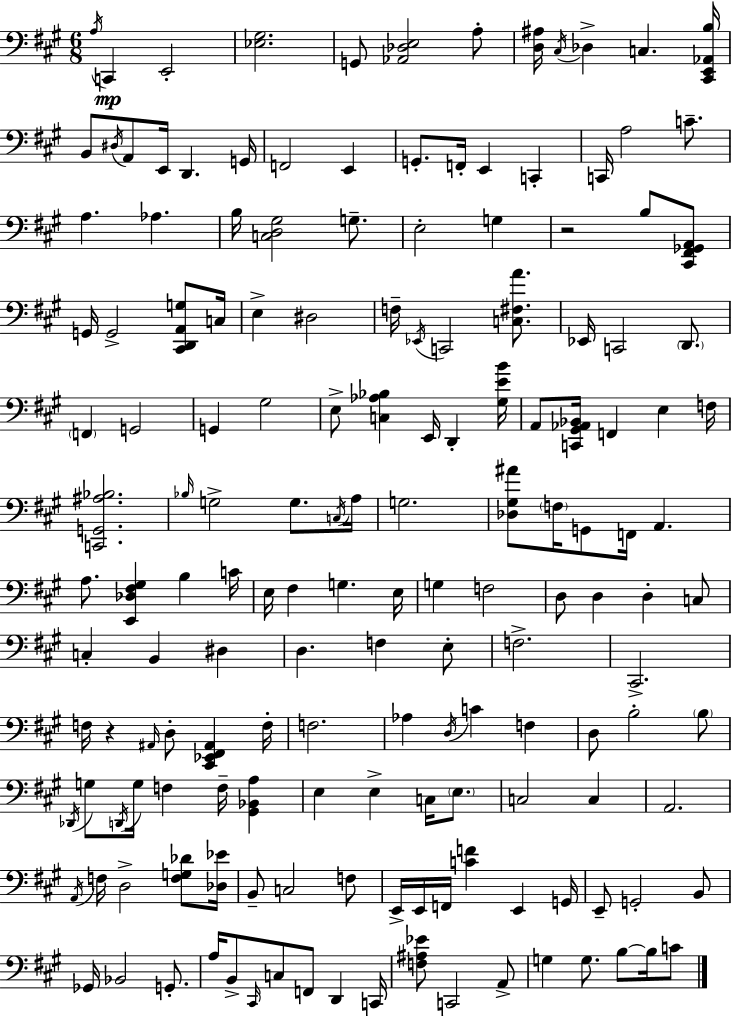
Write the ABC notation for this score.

X:1
T:
M:6/8
L:1/8
K:A clef=bass
{/A,/2} !mp!=C,,2 .E,,4 | [_E,G,]6 | =G,, [_A,,_D,E,]4 .=A, | [D,^A,]/2 {/C,/2} !accent!_D,2 =C,3 [^C,,E,,_A,,B,]/2 |
B,, {/^D,/2} A,, E,,/2 =D,,3 =G,,/2 | =F,,4 E,,2 | .=G,,3/2 .=F,,/2 E,,2 .=C,,2 | =C,,/2 A,4 !tenuto!=C3/2 |
A,3 _A,3 | B,/2 [=C,D,G,]4 !tenuto!=G,3/2 | .E,4 =G,2 | z4 B, [C,,F,,_G,,A,,] |
=G,,/2 !accent!=G,,4 [C,,D,,A,,=G,] =C,/2 | !accent!E,2 ^D,4 | !tenuto!=F,/2 {/_E,,/2} =C,,4 [=C,^F,A]3/2 | _E,,/2 =C,,4 D,,3/2 |
=F,,2 =G,,4 | =G,,2 ^G,4 | !accent!E, [=C,_A,_B,]2 E,,/2 .D,,2 [G,E=B]/2 | A,, [=C,,G,,_A,,_B,,]/2 =F,,2 E,2 =F,/2 |
[=C,,=G,,^A,_B,]6 | {_B,/2} !accent!=G,4 =G,3/2 {/=C,/2} A,/2 | =G,6 | [_D,G,^A] =F,/2 =G,, =F,,/2 =A,,3 |
A,3/2 [E,,_D,F,G,]2 B,2 =C/2 | E,/2 F,2 =G,3 E,/2 | =G,2 =F,4 | D, D,2 .D,2 =C, |
.=C,2 B,,2 ^D,2 | D,3 =F,2 .E, | !accent!=F,6 | !accent!C,,6 |
=F,/2 z2 {^A,,/2} .D, [C,,_E,,^F,,^A,,]2 .=F,/2 | =F,6 | _A,2 {/D,/2} =C2 =F,2 | D, .B,4 B, |
{/_D,,/2} =G, {/=D,,/2} =G,/2 =F,2 !tenuto!=F,/2 [^G,,_B,,A,]2 | E,2 !accent!E,2 =C,/2 E,3/2 | =C,4 =C,2 | A,,6 |
{/A,,/2} =F,/2 !accent!D,4 [=F,=G,_D] [_D,_E]/2 | !tenuto!B,, =C,4 =F, | !accent!E,,/2 E,,/2 =F,,/2 [=C=F]2 E,,2 =G,,/2 | !tenuto!E,, .=G,,4 B,, |
_G,,/2 _B,,4 .=G,,3/2 | A,/2 !accent!B,, {C,,/2} =C, =F,, D,,2 =C,,/2 | [=F,^A,_E] =C,,4 !accent!=A,, | =G,2 =G,3/2 B,- B,/2 =C |]